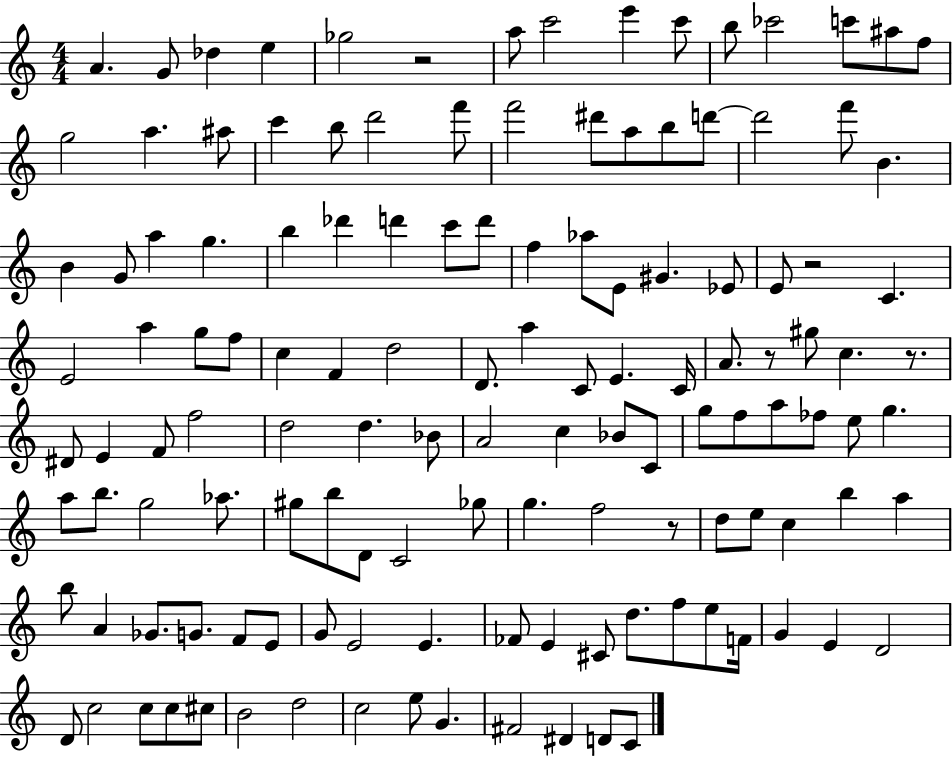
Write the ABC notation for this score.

X:1
T:
M:4/4
L:1/8
K:C
A3 G _d2 e2 | _g4 z4 | a c'4 e'2 c' | b _c'4 =c' ^a f |
g4 a3 ^a | c'2 b d'4 f' | f'4 ^d' a b =d'- | d'4 f' B3 |
B2 G a2 g3 | b2 _d'2 =d'2 c' =d' | f2 _a E ^G3 _E | E z4 C3 |
E4 a2 g f | c2 F2 d4 | D3/2 a2 C E3 C/2 | A3/2 z ^g c3 z3/2 |
^D E2 F f4 | d4 d3 _B | A4 c2 _B C | g f a _f e g3 |
a b3/2 g4 _a3/2 | ^g b D C4 _g | g3 f4 z | d e c2 b2 a2 |
b A2 _G3/2 =G3/2 F E | G E4 E3 | _F E2 ^C d3/2 =f e =F/2 | G2 E2 D4 |
D c4 c c ^c | B4 d4 | c4 e G3 | ^F4 ^D2 =D C |]